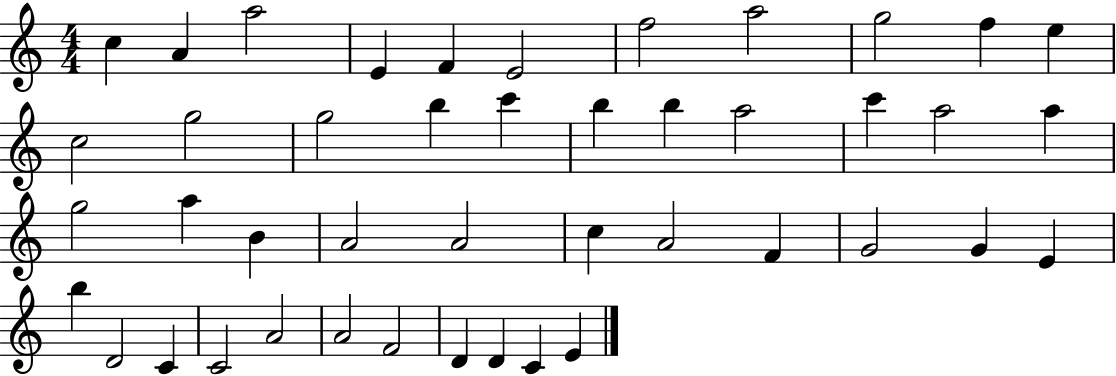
X:1
T:
M:4/4
L:1/8
K:C
c2 A2 a4 | E2 F2 E4 | f4 a4 | g4 f2 e2 |
c4 g4 | g4 b2 c'2 | b2 b2 a4 | c'2 a4 a2 |
g4 a2 B2 | A4 A4 | c2 A4 F2 | G4 G2 E2 |
b2 D4 C2 | C4 A4 | A4 F4 | D2 D2 C2 E2 |]